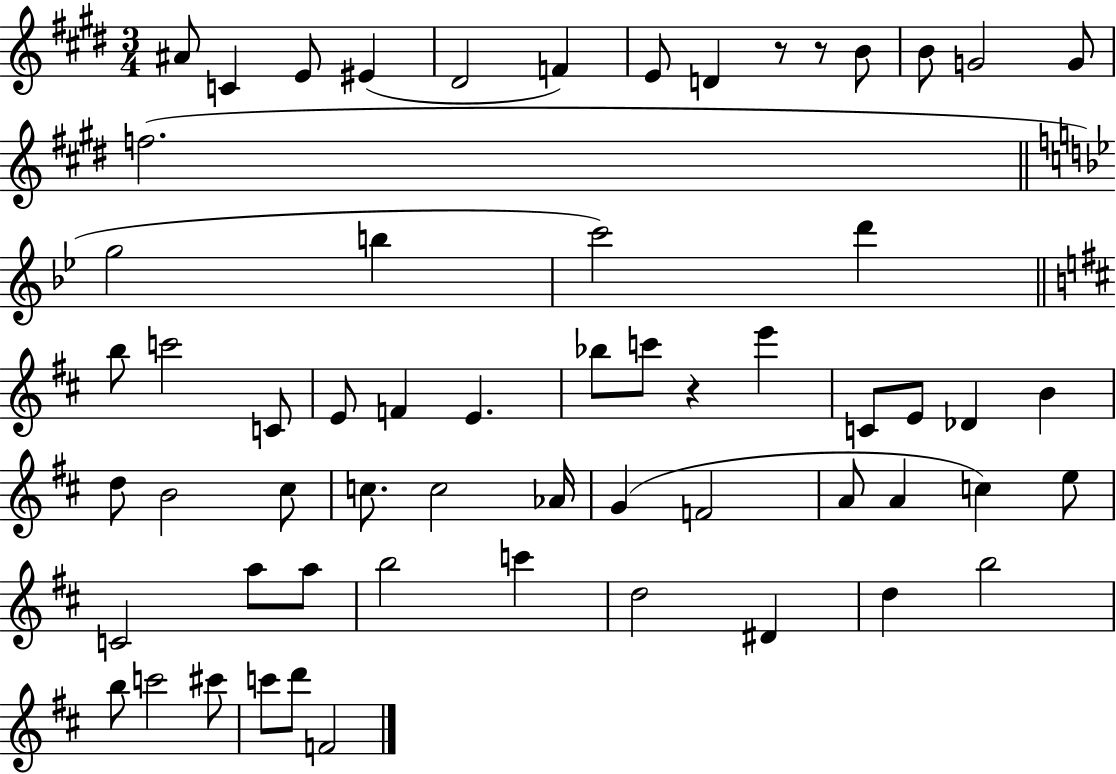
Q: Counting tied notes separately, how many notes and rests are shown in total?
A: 60